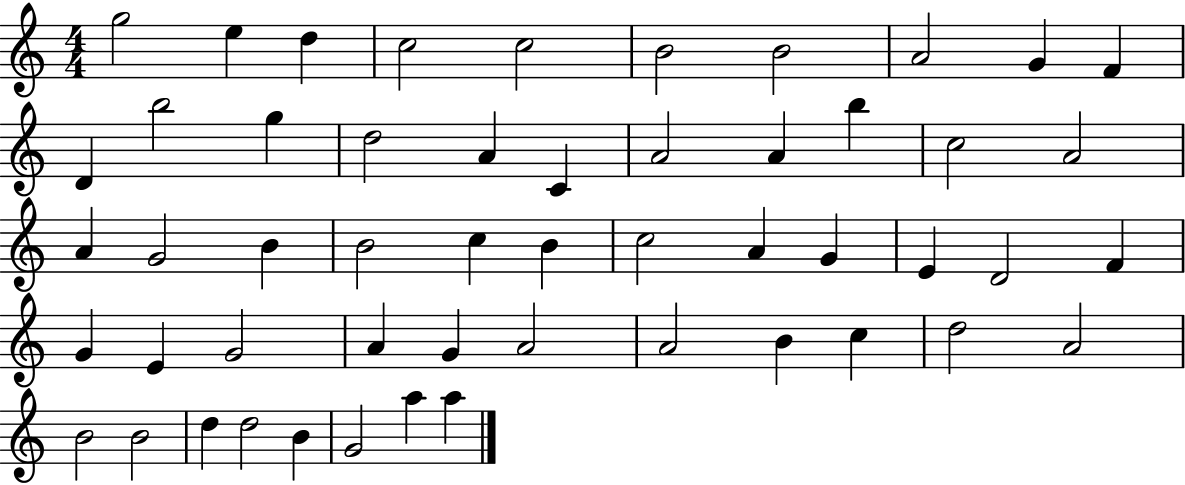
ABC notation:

X:1
T:
M:4/4
L:1/8
K:C
g4 e2 d2 | c4 c4 | B4 B4 | A4 G2 F2 |
D2 b4 g2 | d4 A2 C2 | A4 A2 b2 | c4 A4 |
A2 G4 B2 | B4 c2 B2 | c4 A2 G2 | E2 D4 F2 |
G2 E2 G4 | A2 G2 A4 | A4 B2 c2 | d4 A4 |
B4 B4 | d2 d4 B2 | G4 a2 a2 |]